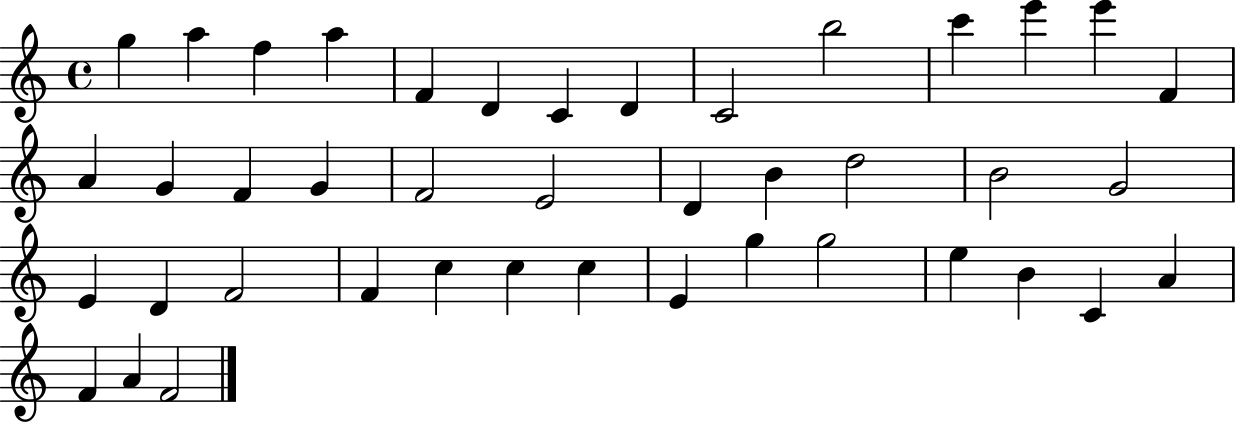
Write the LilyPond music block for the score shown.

{
  \clef treble
  \time 4/4
  \defaultTimeSignature
  \key c \major
  g''4 a''4 f''4 a''4 | f'4 d'4 c'4 d'4 | c'2 b''2 | c'''4 e'''4 e'''4 f'4 | \break a'4 g'4 f'4 g'4 | f'2 e'2 | d'4 b'4 d''2 | b'2 g'2 | \break e'4 d'4 f'2 | f'4 c''4 c''4 c''4 | e'4 g''4 g''2 | e''4 b'4 c'4 a'4 | \break f'4 a'4 f'2 | \bar "|."
}